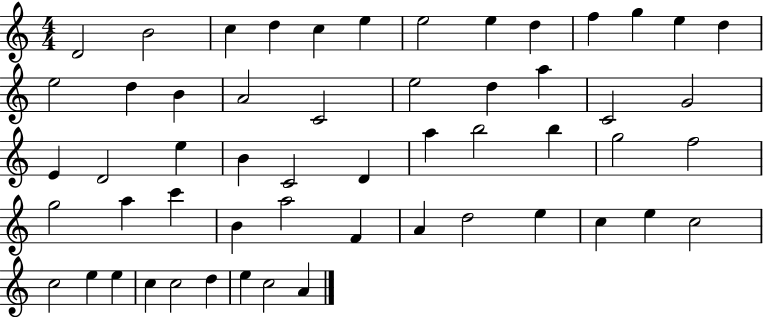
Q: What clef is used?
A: treble